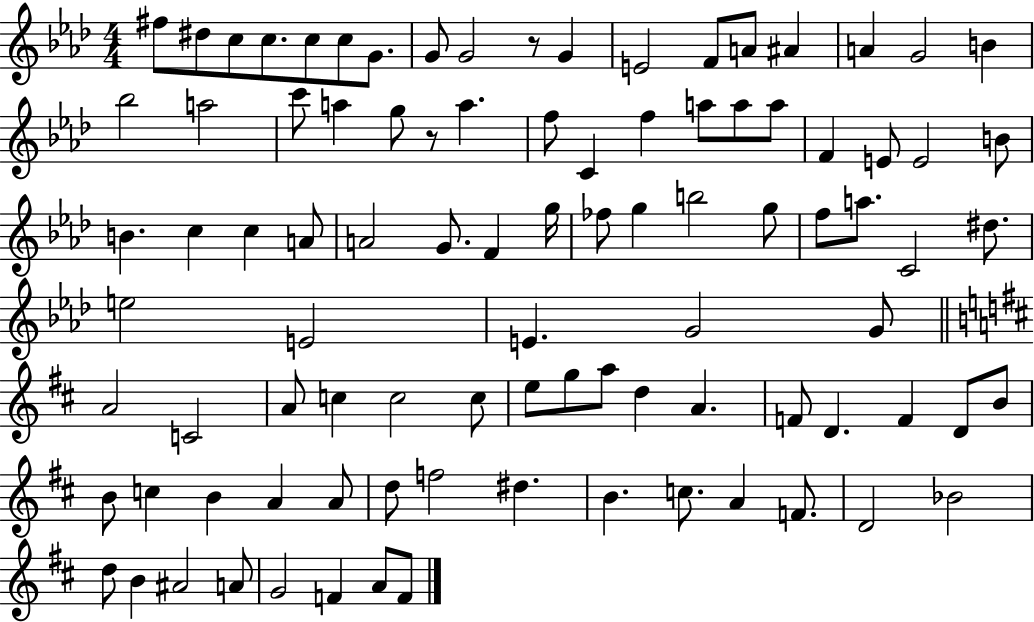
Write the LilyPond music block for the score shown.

{
  \clef treble
  \numericTimeSignature
  \time 4/4
  \key aes \major
  fis''8 dis''8 c''8 c''8. c''8 c''8 g'8. | g'8 g'2 r8 g'4 | e'2 f'8 a'8 ais'4 | a'4 g'2 b'4 | \break bes''2 a''2 | c'''8 a''4 g''8 r8 a''4. | f''8 c'4 f''4 a''8 a''8 a''8 | f'4 e'8 e'2 b'8 | \break b'4. c''4 c''4 a'8 | a'2 g'8. f'4 g''16 | fes''8 g''4 b''2 g''8 | f''8 a''8. c'2 dis''8. | \break e''2 e'2 | e'4. g'2 g'8 | \bar "||" \break \key d \major a'2 c'2 | a'8 c''4 c''2 c''8 | e''8 g''8 a''8 d''4 a'4. | f'8 d'4. f'4 d'8 b'8 | \break b'8 c''4 b'4 a'4 a'8 | d''8 f''2 dis''4. | b'4. c''8. a'4 f'8. | d'2 bes'2 | \break d''8 b'4 ais'2 a'8 | g'2 f'4 a'8 f'8 | \bar "|."
}